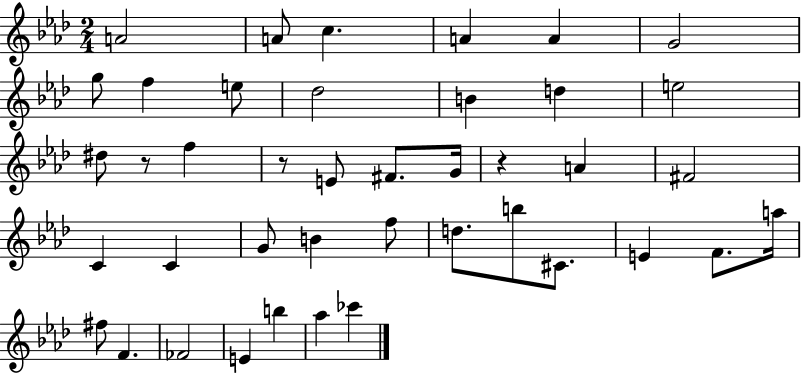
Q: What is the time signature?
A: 2/4